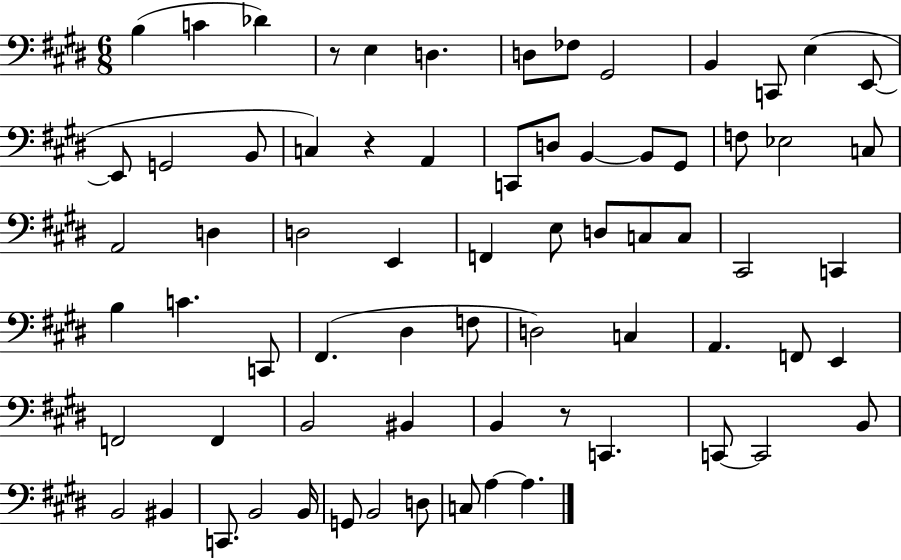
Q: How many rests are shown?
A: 3